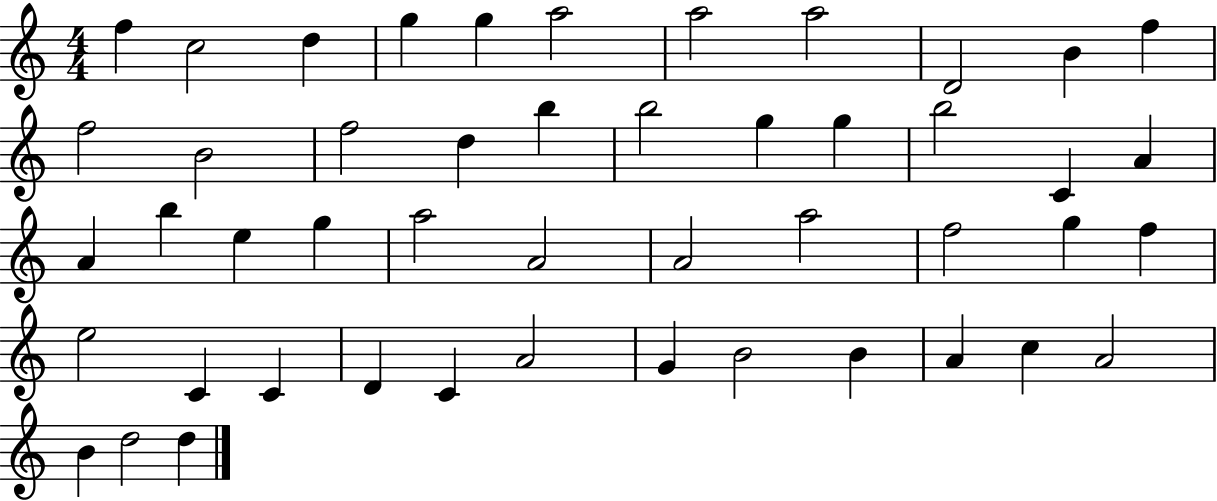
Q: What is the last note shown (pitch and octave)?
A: D5